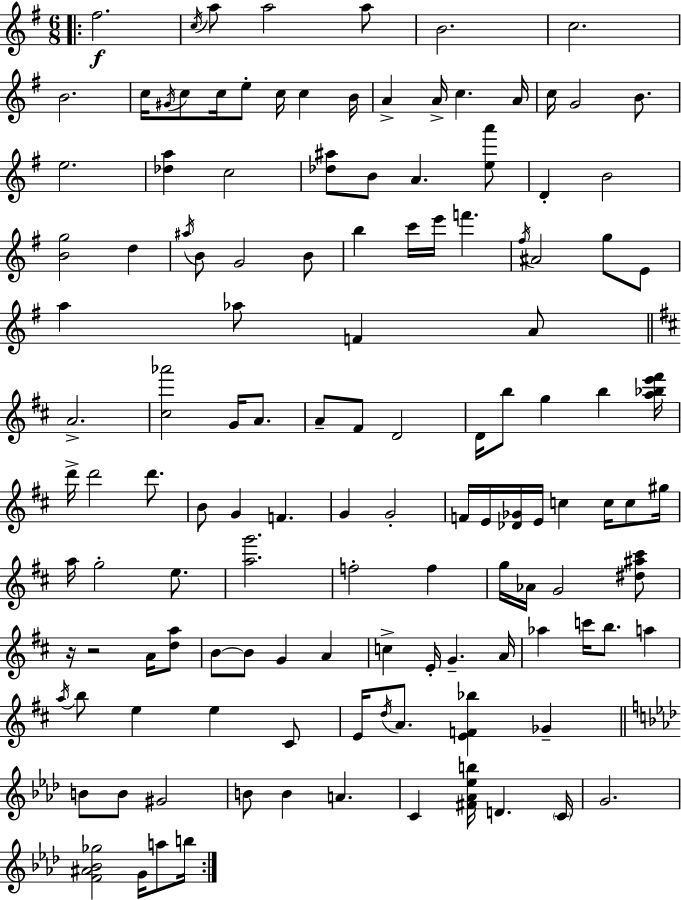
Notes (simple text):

F#5/h. {C5/s} A5/e A5/h A5/e B4/h. C5/h. B4/h. C5/s {G#4/s} C5/e C5/s E5/e C5/s C5/q B4/s A4/q A4/s C5/q. A4/s C5/s G4/h B4/e. E5/h. [Db5,A5]/q C5/h [Db5,A#5]/e B4/e A4/q. [E5,A6]/e D4/q B4/h [B4,G5]/h D5/q {A#5/s} B4/e G4/h B4/e B5/q C6/s E6/s F6/q. {F#5/s} A#4/h G5/e E4/e A5/q Ab5/e F4/q A4/e A4/h. [C#5,Ab6]/h G4/s A4/e. A4/e F#4/e D4/h D4/s B5/e G5/q B5/q [A5,Bb5,E6,F#6]/s D6/s D6/h D6/e. B4/e G4/q F4/q. G4/q G4/h F4/s E4/s [Db4,Gb4]/s E4/s C5/q C5/s C5/e G#5/s A5/s G5/h E5/e. [A5,G6]/h. F5/h F5/q G5/s Ab4/s G4/h [D#5,A#5,C#6]/e R/s R/h A4/s [D5,A5]/e B4/e B4/e G4/q A4/q C5/q E4/s G4/q. A4/s Ab5/q C6/s B5/e. A5/q {A5/s} B5/e E5/q E5/q C#4/e E4/s {D5/s} A4/e. [E4,F4,Bb5]/q Gb4/q B4/e B4/e G#4/h B4/e B4/q A4/q. C4/q [F#4,Ab4,Eb5,B5]/s D4/q. C4/s G4/h. [F4,A#4,Bb4,Gb5]/h G4/s A5/e B5/s